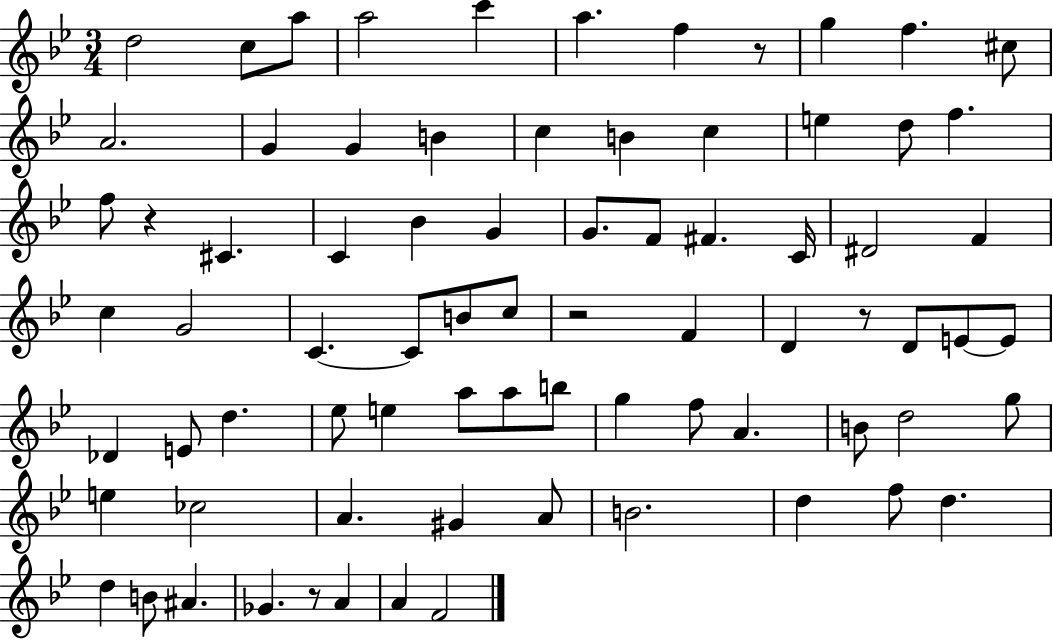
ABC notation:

X:1
T:
M:3/4
L:1/8
K:Bb
d4 c a | a4 c'2 | a3 f2 z | g2 f3 ^c |
A6 | G2 G2 =B2 | c2 =B2 c2 | =e2 d f3 |
f z2 ^C3 | C2 B2 G2 | G3/2 F ^F3 C/2 | ^D4 F2 |
c2 G4 | C3- C =B c | z4 F2 | D2 z D =E- =E |
_D2 =E =d3 | e =e2 a a =b | g2 f A3 | =B d4 g |
=e2 _c4 | A3 ^G2 A | =B6 | d2 f d3 |
d2 =B ^A3 | _G3 z A2 | A2 F4 |]